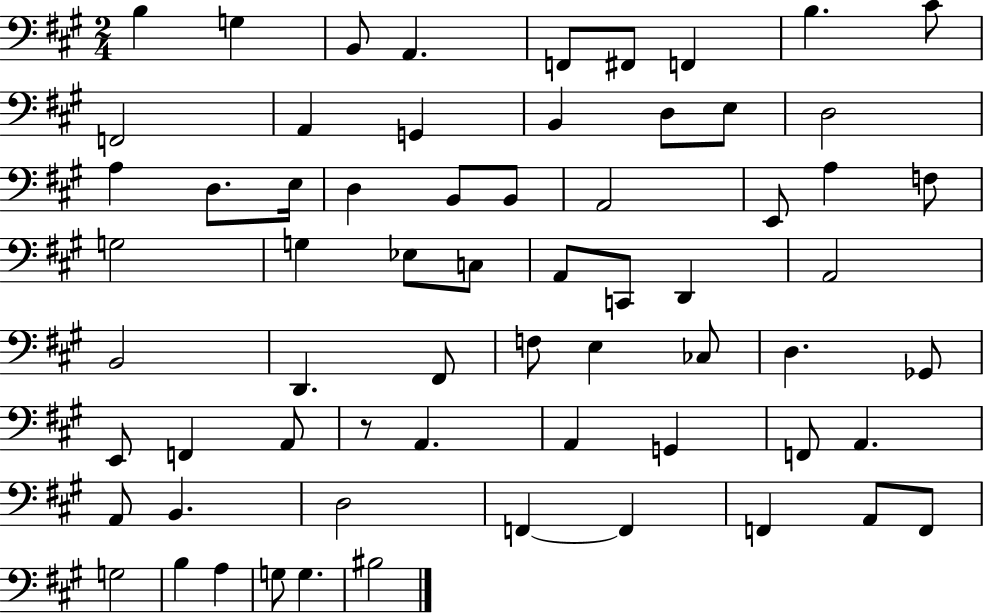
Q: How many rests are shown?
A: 1